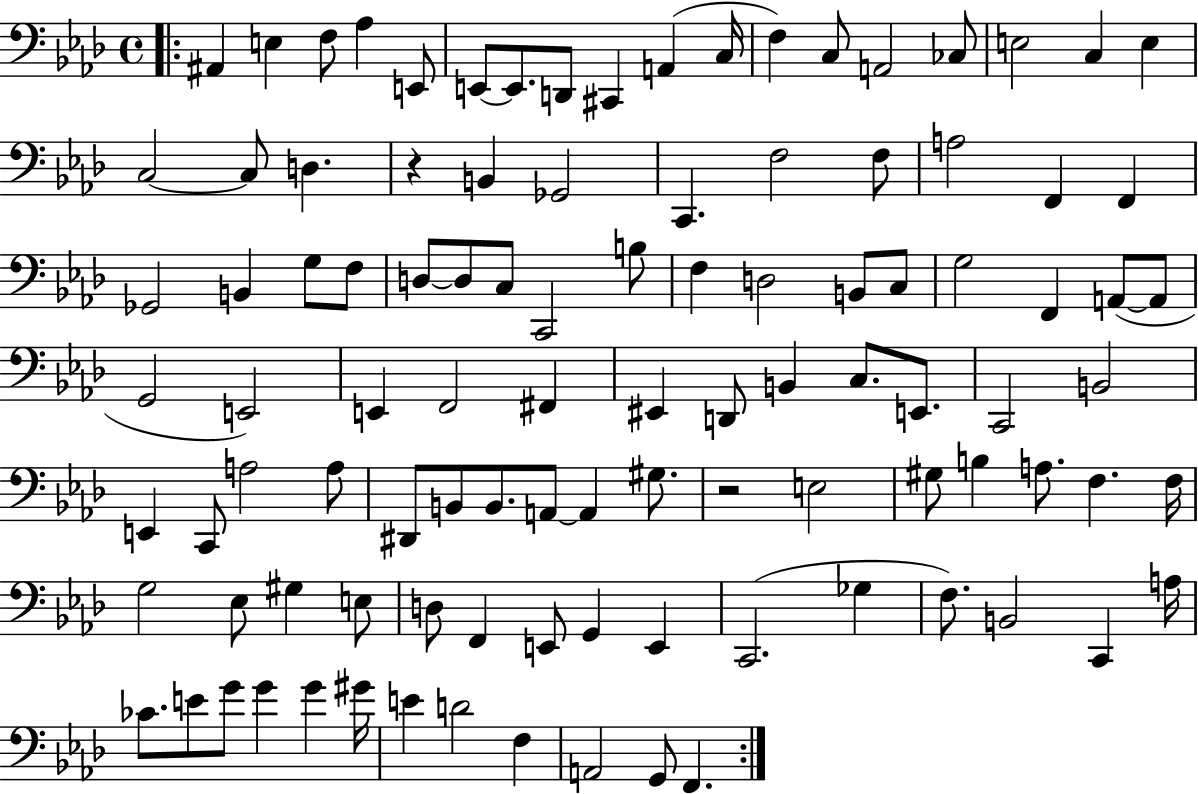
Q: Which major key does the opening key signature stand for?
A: Ab major